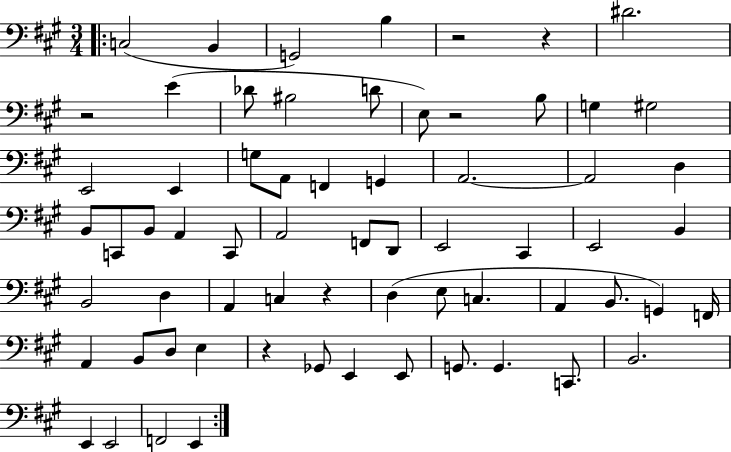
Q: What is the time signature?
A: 3/4